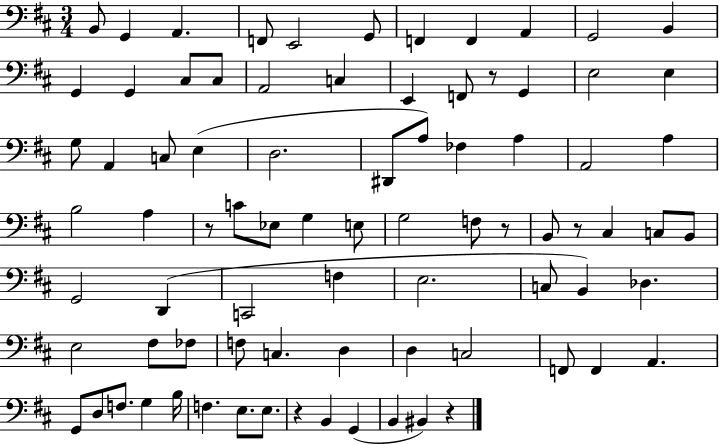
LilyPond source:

{
  \clef bass
  \numericTimeSignature
  \time 3/4
  \key d \major
  b,8 g,4 a,4. | f,8 e,2 g,8 | f,4 f,4 a,4 | g,2 b,4 | \break g,4 g,4 cis8 cis8 | a,2 c4 | e,4 f,8 r8 g,4 | e2 e4 | \break g8 a,4 c8 e4( | d2. | dis,8 a8) fes4 a4 | a,2 a4 | \break b2 a4 | r8 c'8 ees8 g4 e8 | g2 f8 r8 | b,8 r8 cis4 c8 b,8 | \break g,2 d,4( | c,2 f4 | e2. | c8 b,4) des4. | \break e2 fis8 fes8 | f8 c4. d4 | d4 c2 | f,8 f,4 a,4. | \break g,8 d8 f8. g4 b16 | f4. e8. e8. | r4 b,4 g,4( | b,4 bis,4) r4 | \break \bar "|."
}